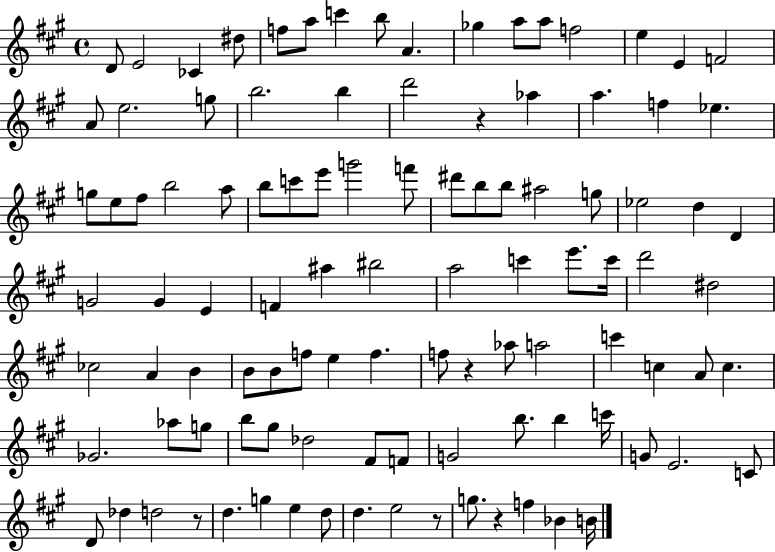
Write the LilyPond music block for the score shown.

{
  \clef treble
  \time 4/4
  \defaultTimeSignature
  \key a \major
  d'8 e'2 ces'4 dis''8 | f''8 a''8 c'''4 b''8 a'4. | ges''4 a''8 a''8 f''2 | e''4 e'4 f'2 | \break a'8 e''2. g''8 | b''2. b''4 | d'''2 r4 aes''4 | a''4. f''4 ees''4. | \break g''8 e''8 fis''8 b''2 a''8 | b''8 c'''8 e'''8 g'''2 f'''8 | dis'''8 b''8 b''8 ais''2 g''8 | ees''2 d''4 d'4 | \break g'2 g'4 e'4 | f'4 ais''4 bis''2 | a''2 c'''4 e'''8. c'''16 | d'''2 dis''2 | \break ces''2 a'4 b'4 | b'8 b'8 f''8 e''4 f''4. | f''8 r4 aes''8 a''2 | c'''4 c''4 a'8 c''4. | \break ges'2. aes''8 g''8 | b''8 gis''8 des''2 fis'8 f'8 | g'2 b''8. b''4 c'''16 | g'8 e'2. c'8 | \break d'8 des''4 d''2 r8 | d''4. g''4 e''4 d''8 | d''4. e''2 r8 | g''8. r4 f''4 bes'4 b'16 | \break \bar "|."
}